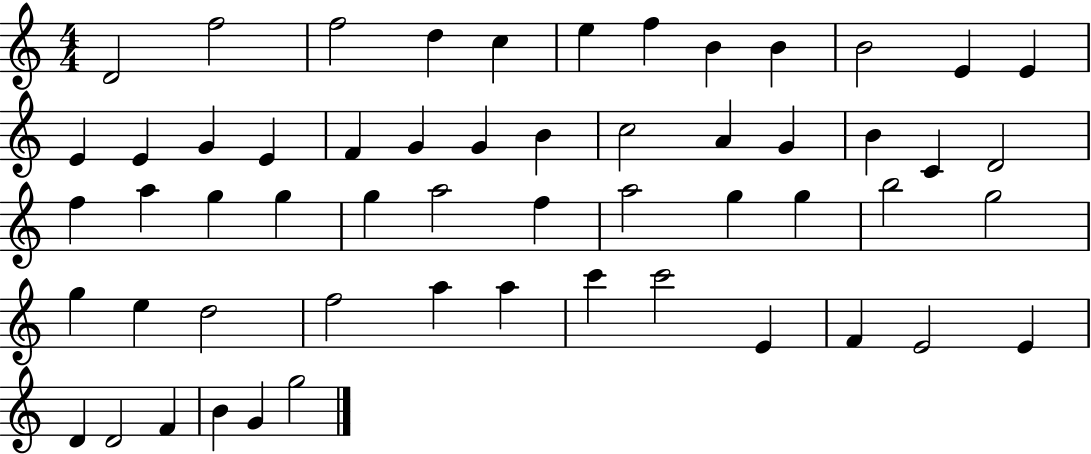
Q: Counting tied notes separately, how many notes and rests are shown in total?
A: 56